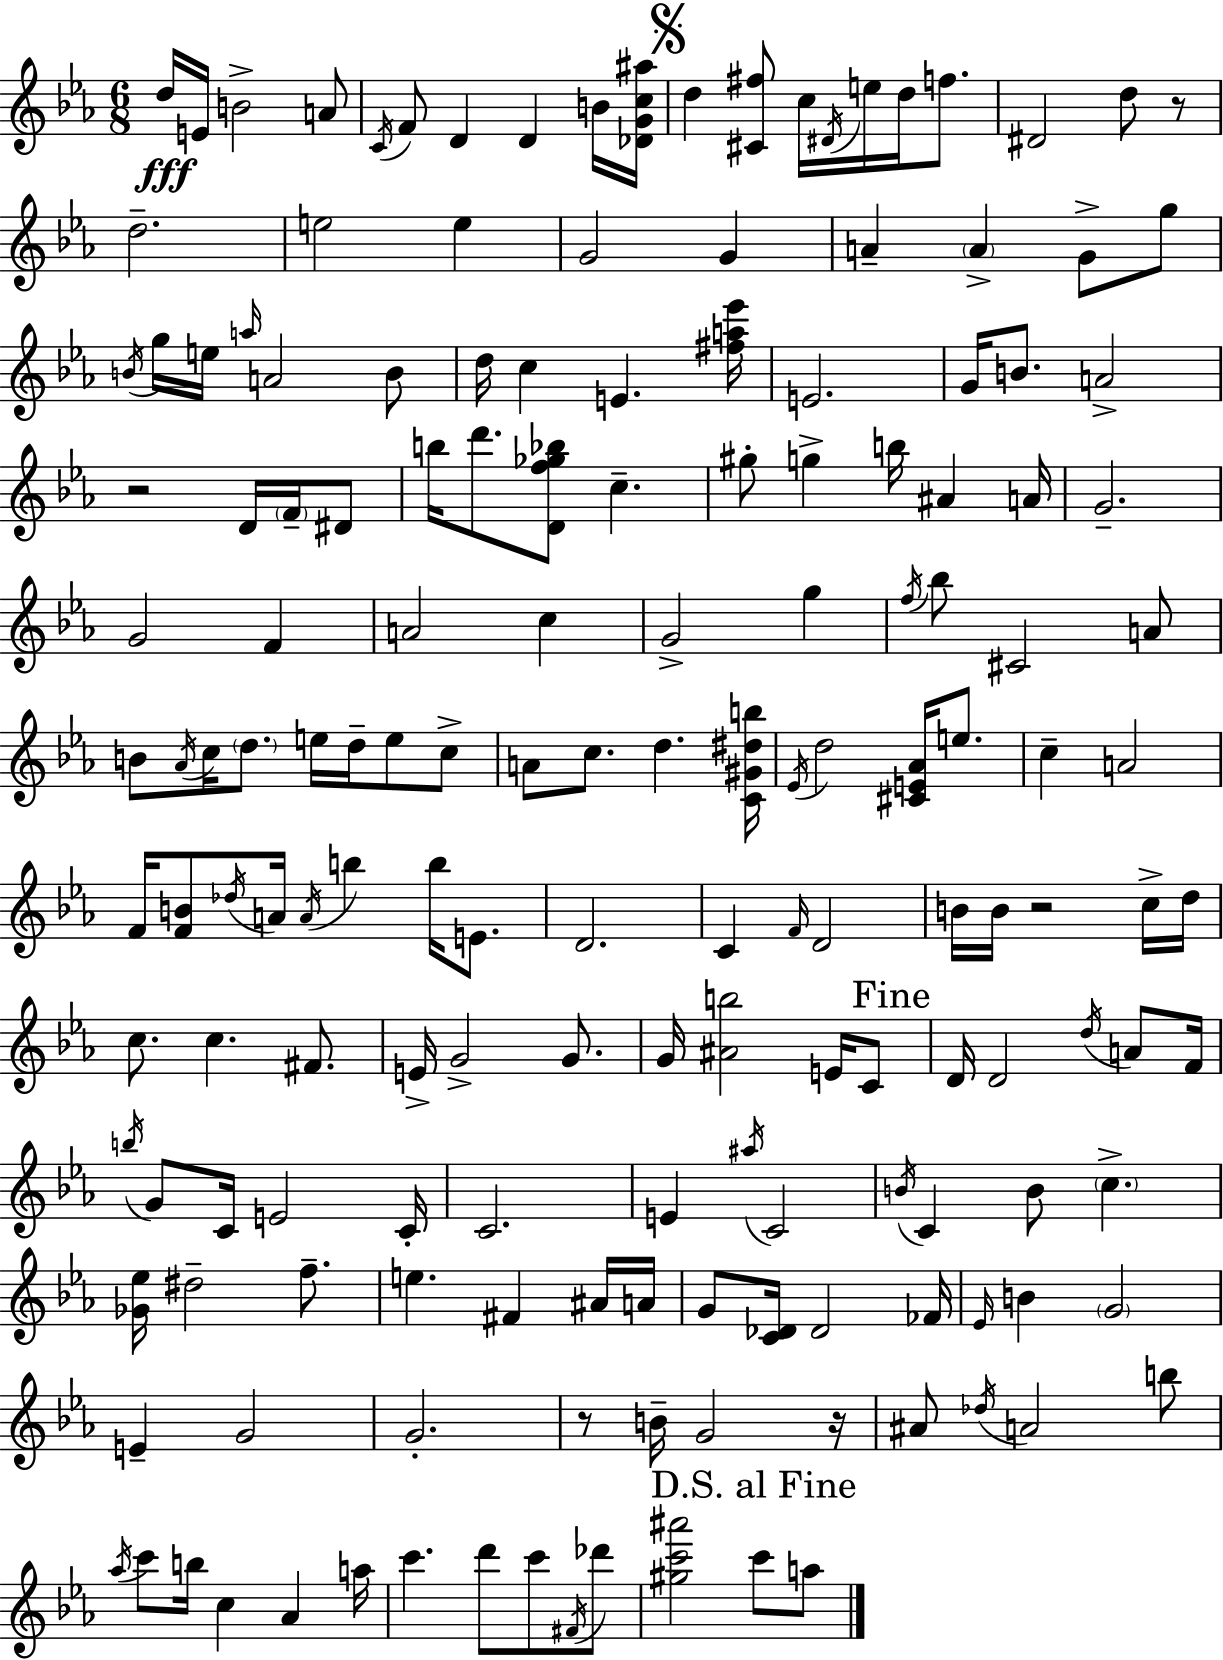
{
  \clef treble
  \numericTimeSignature
  \time 6/8
  \key ees \major
  d''16\fff e'16 b'2-> a'8 | \acciaccatura { c'16 } f'8 d'4 d'4 b'16 <des' g' c'' ais''>16 | \mark \markup { \musicglyph "scripts.segno" } d''4 <cis' fis''>8 c''16 \acciaccatura { dis'16 } e''16 d''16 f''8. | dis'2 d''8 r8 | \break d''2.-- | e''2 e''4 | g'2 g'4 | a'4-- \parenthesize a'4-> g'8-> g''8 | \break \acciaccatura { b'16 } g''16 e''16 \grace { a''16 } a'2 b'8 | d''16 c''4 e'4. <fis'' a'' ees'''>16 | e'2. | g'16 b'8. a'2-> | \break r2 d'16 \parenthesize f'16-- dis'8 | b''16 d'''8. <d' f'' ges'' bes''>8 c''4.-- | gis''8-. g''4-> b''16 ais'4 a'16 | g'2.-- | \break g'2 f'4 | a'2 c''4 | g'2-> g''4 | \acciaccatura { f''16 } bes''8 cis'2 a'8 | \break b'8 \acciaccatura { aes'16 } c''16 \parenthesize d''8. e''16 d''16-- e''8 c''8-> | a'8 c''8. d''4. <c' gis' dis'' b''>16 | \acciaccatura { ees'16 } d''2 <cis' e' aes'>16 e''8. | c''4-- a'2 | \break f'16 <f' b'>8 \acciaccatura { des''16 } a'16 \acciaccatura { a'16 } b''4 b''16 e'8. | d'2. | c'4 \grace { f'16 } d'2 | b'16 b'16 r2 c''16-> d''16 | \break c''8. c''4. fis'8. | e'16-> g'2-> g'8. | g'16 <ais' b''>2 e'16 c'8 | \once \override Score.RehearsalMark.break-visibility = #begin-of-line-invisible \once \override Score.RehearsalMark.self-alignment-X = #RIGHT \mark "Fine" d'16 d'2 \acciaccatura { d''16 } a'8 f'16 | \break \acciaccatura { b''16 } g'8 c'16 e'2 c'16-. | c'2. | e'4 \acciaccatura { ais''16 } c'2 | \acciaccatura { b'16 } c'4 b'8 \parenthesize c''4.-> | \break <ges' ees''>16 dis''2-- f''8.-- | e''4. fis'4 ais'16 a'16 | g'8 <c' des'>16 des'2 fes'16 | \grace { ees'16 } b'4 \parenthesize g'2 | \break e'4-- g'2 | g'2.-. | r8 b'16-- g'2 r16 | ais'8 \acciaccatura { des''16 } a'2 b''8 | \break \acciaccatura { aes''16 } c'''8 b''16 c''4 aes'4 a''16 | c'''4. d'''8 c'''8 \acciaccatura { fis'16 } des'''8 | <gis'' c''' ais'''>2 c'''8 a''8 | \once \override Score.RehearsalMark.break-visibility = #begin-of-line-invisible \once \override Score.RehearsalMark.self-alignment-X = #RIGHT \mark "D.S. al Fine" \bar "|."
}